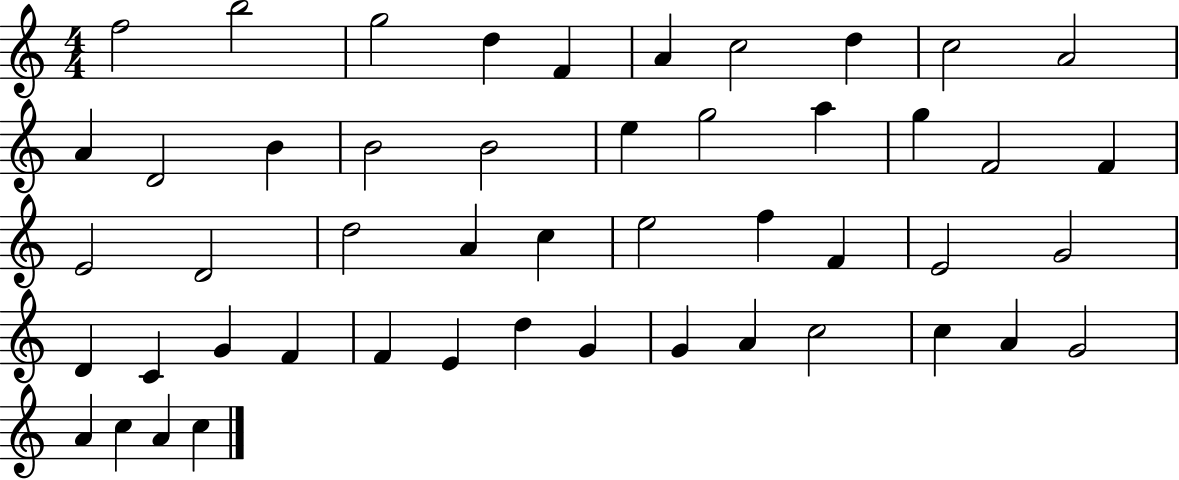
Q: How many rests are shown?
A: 0